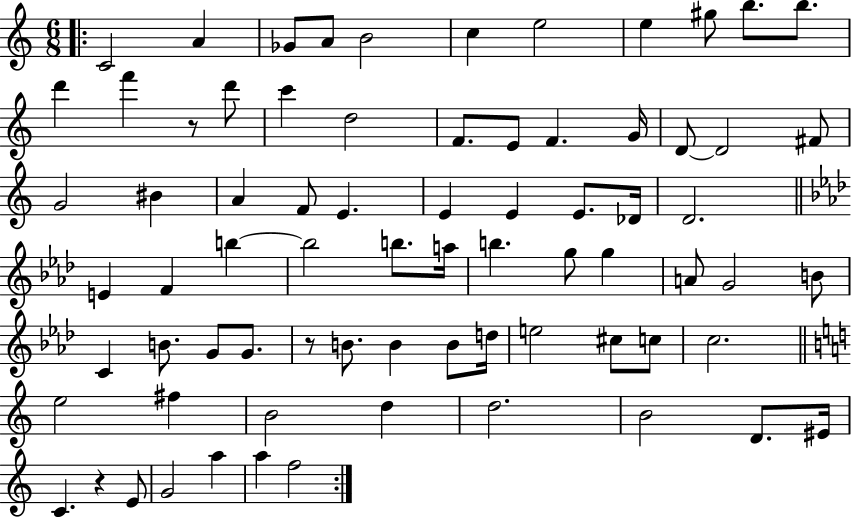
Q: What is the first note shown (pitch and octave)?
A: C4